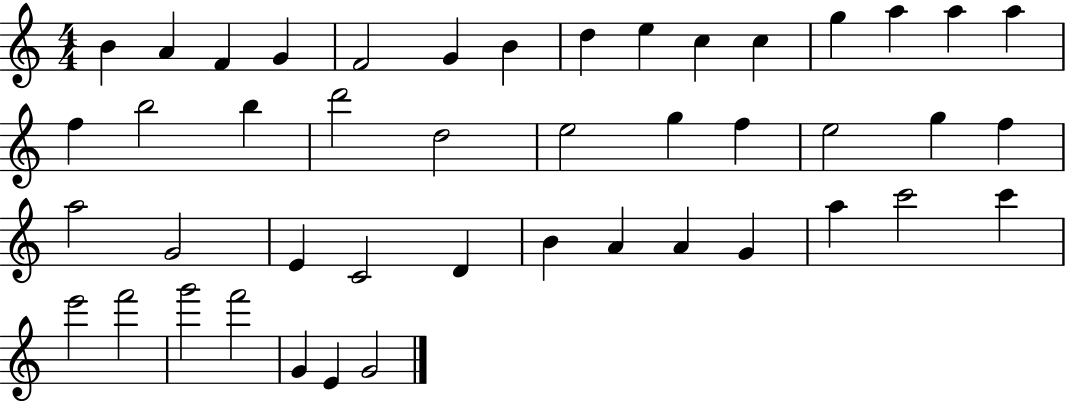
{
  \clef treble
  \numericTimeSignature
  \time 4/4
  \key c \major
  b'4 a'4 f'4 g'4 | f'2 g'4 b'4 | d''4 e''4 c''4 c''4 | g''4 a''4 a''4 a''4 | \break f''4 b''2 b''4 | d'''2 d''2 | e''2 g''4 f''4 | e''2 g''4 f''4 | \break a''2 g'2 | e'4 c'2 d'4 | b'4 a'4 a'4 g'4 | a''4 c'''2 c'''4 | \break e'''2 f'''2 | g'''2 f'''2 | g'4 e'4 g'2 | \bar "|."
}